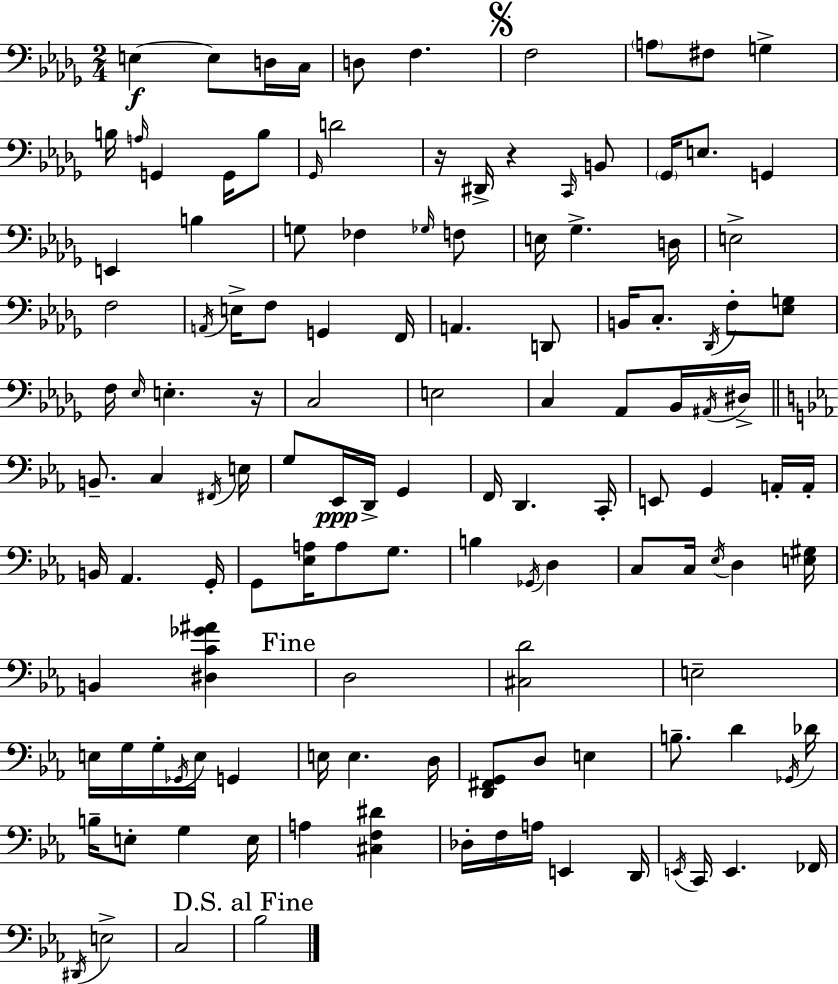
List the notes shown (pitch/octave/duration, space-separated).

E3/q E3/e D3/s C3/s D3/e F3/q. F3/h A3/e F#3/e G3/q B3/s {A3/s} G2/q G2/s B3/e {Gb2/s} D4/h R/s D#2/s R/q {C2/s} B2/e Gb2/s E3/e. G2/q E2/q B3/q G3/e Fb3/q {Gb3/s} F3/e E3/s Gb3/q. D3/s E3/h F3/h {A2/s} E3/s F3/e G2/q F2/s A2/q. D2/e B2/s C3/e. {Db2/s} F3/e [Eb3,G3]/e F3/s {Eb3/s} E3/q. R/s C3/h E3/h C3/q Ab2/e Bb2/s {A#2/s} D#3/s B2/e. C3/q {F#2/s} E3/s G3/e Eb2/s D2/s G2/q F2/s D2/q. C2/s E2/e G2/q A2/s A2/s B2/s Ab2/q. G2/s G2/e [Eb3,A3]/s A3/e G3/e. B3/q {Gb2/s} D3/q C3/e C3/s {Eb3/s} D3/q [E3,G#3]/s B2/q [D#3,C4,Gb4,A#4]/q D3/h [C#3,D4]/h E3/h E3/s G3/s G3/s {Gb2/s} E3/s G2/q E3/s E3/q. D3/s [D2,F#2,G2]/e D3/e E3/q B3/e. D4/q {Gb2/s} Db4/s B3/s E3/e G3/q E3/s A3/q [C#3,F3,D#4]/q Db3/s F3/s A3/s E2/q D2/s {E2/s} C2/s E2/q. Fb2/s {D#2/s} E3/h C3/h Bb3/h